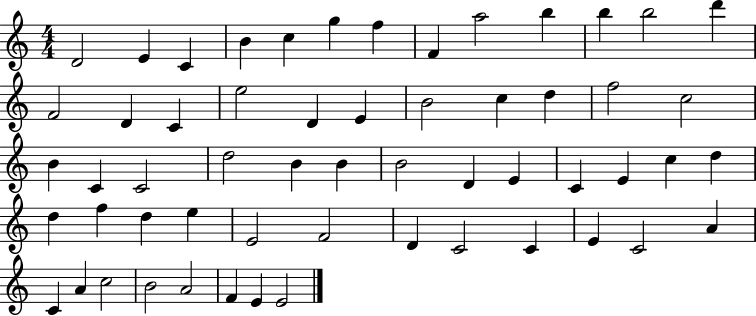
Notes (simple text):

D4/h E4/q C4/q B4/q C5/q G5/q F5/q F4/q A5/h B5/q B5/q B5/h D6/q F4/h D4/q C4/q E5/h D4/q E4/q B4/h C5/q D5/q F5/h C5/h B4/q C4/q C4/h D5/h B4/q B4/q B4/h D4/q E4/q C4/q E4/q C5/q D5/q D5/q F5/q D5/q E5/q E4/h F4/h D4/q C4/h C4/q E4/q C4/h A4/q C4/q A4/q C5/h B4/h A4/h F4/q E4/q E4/h